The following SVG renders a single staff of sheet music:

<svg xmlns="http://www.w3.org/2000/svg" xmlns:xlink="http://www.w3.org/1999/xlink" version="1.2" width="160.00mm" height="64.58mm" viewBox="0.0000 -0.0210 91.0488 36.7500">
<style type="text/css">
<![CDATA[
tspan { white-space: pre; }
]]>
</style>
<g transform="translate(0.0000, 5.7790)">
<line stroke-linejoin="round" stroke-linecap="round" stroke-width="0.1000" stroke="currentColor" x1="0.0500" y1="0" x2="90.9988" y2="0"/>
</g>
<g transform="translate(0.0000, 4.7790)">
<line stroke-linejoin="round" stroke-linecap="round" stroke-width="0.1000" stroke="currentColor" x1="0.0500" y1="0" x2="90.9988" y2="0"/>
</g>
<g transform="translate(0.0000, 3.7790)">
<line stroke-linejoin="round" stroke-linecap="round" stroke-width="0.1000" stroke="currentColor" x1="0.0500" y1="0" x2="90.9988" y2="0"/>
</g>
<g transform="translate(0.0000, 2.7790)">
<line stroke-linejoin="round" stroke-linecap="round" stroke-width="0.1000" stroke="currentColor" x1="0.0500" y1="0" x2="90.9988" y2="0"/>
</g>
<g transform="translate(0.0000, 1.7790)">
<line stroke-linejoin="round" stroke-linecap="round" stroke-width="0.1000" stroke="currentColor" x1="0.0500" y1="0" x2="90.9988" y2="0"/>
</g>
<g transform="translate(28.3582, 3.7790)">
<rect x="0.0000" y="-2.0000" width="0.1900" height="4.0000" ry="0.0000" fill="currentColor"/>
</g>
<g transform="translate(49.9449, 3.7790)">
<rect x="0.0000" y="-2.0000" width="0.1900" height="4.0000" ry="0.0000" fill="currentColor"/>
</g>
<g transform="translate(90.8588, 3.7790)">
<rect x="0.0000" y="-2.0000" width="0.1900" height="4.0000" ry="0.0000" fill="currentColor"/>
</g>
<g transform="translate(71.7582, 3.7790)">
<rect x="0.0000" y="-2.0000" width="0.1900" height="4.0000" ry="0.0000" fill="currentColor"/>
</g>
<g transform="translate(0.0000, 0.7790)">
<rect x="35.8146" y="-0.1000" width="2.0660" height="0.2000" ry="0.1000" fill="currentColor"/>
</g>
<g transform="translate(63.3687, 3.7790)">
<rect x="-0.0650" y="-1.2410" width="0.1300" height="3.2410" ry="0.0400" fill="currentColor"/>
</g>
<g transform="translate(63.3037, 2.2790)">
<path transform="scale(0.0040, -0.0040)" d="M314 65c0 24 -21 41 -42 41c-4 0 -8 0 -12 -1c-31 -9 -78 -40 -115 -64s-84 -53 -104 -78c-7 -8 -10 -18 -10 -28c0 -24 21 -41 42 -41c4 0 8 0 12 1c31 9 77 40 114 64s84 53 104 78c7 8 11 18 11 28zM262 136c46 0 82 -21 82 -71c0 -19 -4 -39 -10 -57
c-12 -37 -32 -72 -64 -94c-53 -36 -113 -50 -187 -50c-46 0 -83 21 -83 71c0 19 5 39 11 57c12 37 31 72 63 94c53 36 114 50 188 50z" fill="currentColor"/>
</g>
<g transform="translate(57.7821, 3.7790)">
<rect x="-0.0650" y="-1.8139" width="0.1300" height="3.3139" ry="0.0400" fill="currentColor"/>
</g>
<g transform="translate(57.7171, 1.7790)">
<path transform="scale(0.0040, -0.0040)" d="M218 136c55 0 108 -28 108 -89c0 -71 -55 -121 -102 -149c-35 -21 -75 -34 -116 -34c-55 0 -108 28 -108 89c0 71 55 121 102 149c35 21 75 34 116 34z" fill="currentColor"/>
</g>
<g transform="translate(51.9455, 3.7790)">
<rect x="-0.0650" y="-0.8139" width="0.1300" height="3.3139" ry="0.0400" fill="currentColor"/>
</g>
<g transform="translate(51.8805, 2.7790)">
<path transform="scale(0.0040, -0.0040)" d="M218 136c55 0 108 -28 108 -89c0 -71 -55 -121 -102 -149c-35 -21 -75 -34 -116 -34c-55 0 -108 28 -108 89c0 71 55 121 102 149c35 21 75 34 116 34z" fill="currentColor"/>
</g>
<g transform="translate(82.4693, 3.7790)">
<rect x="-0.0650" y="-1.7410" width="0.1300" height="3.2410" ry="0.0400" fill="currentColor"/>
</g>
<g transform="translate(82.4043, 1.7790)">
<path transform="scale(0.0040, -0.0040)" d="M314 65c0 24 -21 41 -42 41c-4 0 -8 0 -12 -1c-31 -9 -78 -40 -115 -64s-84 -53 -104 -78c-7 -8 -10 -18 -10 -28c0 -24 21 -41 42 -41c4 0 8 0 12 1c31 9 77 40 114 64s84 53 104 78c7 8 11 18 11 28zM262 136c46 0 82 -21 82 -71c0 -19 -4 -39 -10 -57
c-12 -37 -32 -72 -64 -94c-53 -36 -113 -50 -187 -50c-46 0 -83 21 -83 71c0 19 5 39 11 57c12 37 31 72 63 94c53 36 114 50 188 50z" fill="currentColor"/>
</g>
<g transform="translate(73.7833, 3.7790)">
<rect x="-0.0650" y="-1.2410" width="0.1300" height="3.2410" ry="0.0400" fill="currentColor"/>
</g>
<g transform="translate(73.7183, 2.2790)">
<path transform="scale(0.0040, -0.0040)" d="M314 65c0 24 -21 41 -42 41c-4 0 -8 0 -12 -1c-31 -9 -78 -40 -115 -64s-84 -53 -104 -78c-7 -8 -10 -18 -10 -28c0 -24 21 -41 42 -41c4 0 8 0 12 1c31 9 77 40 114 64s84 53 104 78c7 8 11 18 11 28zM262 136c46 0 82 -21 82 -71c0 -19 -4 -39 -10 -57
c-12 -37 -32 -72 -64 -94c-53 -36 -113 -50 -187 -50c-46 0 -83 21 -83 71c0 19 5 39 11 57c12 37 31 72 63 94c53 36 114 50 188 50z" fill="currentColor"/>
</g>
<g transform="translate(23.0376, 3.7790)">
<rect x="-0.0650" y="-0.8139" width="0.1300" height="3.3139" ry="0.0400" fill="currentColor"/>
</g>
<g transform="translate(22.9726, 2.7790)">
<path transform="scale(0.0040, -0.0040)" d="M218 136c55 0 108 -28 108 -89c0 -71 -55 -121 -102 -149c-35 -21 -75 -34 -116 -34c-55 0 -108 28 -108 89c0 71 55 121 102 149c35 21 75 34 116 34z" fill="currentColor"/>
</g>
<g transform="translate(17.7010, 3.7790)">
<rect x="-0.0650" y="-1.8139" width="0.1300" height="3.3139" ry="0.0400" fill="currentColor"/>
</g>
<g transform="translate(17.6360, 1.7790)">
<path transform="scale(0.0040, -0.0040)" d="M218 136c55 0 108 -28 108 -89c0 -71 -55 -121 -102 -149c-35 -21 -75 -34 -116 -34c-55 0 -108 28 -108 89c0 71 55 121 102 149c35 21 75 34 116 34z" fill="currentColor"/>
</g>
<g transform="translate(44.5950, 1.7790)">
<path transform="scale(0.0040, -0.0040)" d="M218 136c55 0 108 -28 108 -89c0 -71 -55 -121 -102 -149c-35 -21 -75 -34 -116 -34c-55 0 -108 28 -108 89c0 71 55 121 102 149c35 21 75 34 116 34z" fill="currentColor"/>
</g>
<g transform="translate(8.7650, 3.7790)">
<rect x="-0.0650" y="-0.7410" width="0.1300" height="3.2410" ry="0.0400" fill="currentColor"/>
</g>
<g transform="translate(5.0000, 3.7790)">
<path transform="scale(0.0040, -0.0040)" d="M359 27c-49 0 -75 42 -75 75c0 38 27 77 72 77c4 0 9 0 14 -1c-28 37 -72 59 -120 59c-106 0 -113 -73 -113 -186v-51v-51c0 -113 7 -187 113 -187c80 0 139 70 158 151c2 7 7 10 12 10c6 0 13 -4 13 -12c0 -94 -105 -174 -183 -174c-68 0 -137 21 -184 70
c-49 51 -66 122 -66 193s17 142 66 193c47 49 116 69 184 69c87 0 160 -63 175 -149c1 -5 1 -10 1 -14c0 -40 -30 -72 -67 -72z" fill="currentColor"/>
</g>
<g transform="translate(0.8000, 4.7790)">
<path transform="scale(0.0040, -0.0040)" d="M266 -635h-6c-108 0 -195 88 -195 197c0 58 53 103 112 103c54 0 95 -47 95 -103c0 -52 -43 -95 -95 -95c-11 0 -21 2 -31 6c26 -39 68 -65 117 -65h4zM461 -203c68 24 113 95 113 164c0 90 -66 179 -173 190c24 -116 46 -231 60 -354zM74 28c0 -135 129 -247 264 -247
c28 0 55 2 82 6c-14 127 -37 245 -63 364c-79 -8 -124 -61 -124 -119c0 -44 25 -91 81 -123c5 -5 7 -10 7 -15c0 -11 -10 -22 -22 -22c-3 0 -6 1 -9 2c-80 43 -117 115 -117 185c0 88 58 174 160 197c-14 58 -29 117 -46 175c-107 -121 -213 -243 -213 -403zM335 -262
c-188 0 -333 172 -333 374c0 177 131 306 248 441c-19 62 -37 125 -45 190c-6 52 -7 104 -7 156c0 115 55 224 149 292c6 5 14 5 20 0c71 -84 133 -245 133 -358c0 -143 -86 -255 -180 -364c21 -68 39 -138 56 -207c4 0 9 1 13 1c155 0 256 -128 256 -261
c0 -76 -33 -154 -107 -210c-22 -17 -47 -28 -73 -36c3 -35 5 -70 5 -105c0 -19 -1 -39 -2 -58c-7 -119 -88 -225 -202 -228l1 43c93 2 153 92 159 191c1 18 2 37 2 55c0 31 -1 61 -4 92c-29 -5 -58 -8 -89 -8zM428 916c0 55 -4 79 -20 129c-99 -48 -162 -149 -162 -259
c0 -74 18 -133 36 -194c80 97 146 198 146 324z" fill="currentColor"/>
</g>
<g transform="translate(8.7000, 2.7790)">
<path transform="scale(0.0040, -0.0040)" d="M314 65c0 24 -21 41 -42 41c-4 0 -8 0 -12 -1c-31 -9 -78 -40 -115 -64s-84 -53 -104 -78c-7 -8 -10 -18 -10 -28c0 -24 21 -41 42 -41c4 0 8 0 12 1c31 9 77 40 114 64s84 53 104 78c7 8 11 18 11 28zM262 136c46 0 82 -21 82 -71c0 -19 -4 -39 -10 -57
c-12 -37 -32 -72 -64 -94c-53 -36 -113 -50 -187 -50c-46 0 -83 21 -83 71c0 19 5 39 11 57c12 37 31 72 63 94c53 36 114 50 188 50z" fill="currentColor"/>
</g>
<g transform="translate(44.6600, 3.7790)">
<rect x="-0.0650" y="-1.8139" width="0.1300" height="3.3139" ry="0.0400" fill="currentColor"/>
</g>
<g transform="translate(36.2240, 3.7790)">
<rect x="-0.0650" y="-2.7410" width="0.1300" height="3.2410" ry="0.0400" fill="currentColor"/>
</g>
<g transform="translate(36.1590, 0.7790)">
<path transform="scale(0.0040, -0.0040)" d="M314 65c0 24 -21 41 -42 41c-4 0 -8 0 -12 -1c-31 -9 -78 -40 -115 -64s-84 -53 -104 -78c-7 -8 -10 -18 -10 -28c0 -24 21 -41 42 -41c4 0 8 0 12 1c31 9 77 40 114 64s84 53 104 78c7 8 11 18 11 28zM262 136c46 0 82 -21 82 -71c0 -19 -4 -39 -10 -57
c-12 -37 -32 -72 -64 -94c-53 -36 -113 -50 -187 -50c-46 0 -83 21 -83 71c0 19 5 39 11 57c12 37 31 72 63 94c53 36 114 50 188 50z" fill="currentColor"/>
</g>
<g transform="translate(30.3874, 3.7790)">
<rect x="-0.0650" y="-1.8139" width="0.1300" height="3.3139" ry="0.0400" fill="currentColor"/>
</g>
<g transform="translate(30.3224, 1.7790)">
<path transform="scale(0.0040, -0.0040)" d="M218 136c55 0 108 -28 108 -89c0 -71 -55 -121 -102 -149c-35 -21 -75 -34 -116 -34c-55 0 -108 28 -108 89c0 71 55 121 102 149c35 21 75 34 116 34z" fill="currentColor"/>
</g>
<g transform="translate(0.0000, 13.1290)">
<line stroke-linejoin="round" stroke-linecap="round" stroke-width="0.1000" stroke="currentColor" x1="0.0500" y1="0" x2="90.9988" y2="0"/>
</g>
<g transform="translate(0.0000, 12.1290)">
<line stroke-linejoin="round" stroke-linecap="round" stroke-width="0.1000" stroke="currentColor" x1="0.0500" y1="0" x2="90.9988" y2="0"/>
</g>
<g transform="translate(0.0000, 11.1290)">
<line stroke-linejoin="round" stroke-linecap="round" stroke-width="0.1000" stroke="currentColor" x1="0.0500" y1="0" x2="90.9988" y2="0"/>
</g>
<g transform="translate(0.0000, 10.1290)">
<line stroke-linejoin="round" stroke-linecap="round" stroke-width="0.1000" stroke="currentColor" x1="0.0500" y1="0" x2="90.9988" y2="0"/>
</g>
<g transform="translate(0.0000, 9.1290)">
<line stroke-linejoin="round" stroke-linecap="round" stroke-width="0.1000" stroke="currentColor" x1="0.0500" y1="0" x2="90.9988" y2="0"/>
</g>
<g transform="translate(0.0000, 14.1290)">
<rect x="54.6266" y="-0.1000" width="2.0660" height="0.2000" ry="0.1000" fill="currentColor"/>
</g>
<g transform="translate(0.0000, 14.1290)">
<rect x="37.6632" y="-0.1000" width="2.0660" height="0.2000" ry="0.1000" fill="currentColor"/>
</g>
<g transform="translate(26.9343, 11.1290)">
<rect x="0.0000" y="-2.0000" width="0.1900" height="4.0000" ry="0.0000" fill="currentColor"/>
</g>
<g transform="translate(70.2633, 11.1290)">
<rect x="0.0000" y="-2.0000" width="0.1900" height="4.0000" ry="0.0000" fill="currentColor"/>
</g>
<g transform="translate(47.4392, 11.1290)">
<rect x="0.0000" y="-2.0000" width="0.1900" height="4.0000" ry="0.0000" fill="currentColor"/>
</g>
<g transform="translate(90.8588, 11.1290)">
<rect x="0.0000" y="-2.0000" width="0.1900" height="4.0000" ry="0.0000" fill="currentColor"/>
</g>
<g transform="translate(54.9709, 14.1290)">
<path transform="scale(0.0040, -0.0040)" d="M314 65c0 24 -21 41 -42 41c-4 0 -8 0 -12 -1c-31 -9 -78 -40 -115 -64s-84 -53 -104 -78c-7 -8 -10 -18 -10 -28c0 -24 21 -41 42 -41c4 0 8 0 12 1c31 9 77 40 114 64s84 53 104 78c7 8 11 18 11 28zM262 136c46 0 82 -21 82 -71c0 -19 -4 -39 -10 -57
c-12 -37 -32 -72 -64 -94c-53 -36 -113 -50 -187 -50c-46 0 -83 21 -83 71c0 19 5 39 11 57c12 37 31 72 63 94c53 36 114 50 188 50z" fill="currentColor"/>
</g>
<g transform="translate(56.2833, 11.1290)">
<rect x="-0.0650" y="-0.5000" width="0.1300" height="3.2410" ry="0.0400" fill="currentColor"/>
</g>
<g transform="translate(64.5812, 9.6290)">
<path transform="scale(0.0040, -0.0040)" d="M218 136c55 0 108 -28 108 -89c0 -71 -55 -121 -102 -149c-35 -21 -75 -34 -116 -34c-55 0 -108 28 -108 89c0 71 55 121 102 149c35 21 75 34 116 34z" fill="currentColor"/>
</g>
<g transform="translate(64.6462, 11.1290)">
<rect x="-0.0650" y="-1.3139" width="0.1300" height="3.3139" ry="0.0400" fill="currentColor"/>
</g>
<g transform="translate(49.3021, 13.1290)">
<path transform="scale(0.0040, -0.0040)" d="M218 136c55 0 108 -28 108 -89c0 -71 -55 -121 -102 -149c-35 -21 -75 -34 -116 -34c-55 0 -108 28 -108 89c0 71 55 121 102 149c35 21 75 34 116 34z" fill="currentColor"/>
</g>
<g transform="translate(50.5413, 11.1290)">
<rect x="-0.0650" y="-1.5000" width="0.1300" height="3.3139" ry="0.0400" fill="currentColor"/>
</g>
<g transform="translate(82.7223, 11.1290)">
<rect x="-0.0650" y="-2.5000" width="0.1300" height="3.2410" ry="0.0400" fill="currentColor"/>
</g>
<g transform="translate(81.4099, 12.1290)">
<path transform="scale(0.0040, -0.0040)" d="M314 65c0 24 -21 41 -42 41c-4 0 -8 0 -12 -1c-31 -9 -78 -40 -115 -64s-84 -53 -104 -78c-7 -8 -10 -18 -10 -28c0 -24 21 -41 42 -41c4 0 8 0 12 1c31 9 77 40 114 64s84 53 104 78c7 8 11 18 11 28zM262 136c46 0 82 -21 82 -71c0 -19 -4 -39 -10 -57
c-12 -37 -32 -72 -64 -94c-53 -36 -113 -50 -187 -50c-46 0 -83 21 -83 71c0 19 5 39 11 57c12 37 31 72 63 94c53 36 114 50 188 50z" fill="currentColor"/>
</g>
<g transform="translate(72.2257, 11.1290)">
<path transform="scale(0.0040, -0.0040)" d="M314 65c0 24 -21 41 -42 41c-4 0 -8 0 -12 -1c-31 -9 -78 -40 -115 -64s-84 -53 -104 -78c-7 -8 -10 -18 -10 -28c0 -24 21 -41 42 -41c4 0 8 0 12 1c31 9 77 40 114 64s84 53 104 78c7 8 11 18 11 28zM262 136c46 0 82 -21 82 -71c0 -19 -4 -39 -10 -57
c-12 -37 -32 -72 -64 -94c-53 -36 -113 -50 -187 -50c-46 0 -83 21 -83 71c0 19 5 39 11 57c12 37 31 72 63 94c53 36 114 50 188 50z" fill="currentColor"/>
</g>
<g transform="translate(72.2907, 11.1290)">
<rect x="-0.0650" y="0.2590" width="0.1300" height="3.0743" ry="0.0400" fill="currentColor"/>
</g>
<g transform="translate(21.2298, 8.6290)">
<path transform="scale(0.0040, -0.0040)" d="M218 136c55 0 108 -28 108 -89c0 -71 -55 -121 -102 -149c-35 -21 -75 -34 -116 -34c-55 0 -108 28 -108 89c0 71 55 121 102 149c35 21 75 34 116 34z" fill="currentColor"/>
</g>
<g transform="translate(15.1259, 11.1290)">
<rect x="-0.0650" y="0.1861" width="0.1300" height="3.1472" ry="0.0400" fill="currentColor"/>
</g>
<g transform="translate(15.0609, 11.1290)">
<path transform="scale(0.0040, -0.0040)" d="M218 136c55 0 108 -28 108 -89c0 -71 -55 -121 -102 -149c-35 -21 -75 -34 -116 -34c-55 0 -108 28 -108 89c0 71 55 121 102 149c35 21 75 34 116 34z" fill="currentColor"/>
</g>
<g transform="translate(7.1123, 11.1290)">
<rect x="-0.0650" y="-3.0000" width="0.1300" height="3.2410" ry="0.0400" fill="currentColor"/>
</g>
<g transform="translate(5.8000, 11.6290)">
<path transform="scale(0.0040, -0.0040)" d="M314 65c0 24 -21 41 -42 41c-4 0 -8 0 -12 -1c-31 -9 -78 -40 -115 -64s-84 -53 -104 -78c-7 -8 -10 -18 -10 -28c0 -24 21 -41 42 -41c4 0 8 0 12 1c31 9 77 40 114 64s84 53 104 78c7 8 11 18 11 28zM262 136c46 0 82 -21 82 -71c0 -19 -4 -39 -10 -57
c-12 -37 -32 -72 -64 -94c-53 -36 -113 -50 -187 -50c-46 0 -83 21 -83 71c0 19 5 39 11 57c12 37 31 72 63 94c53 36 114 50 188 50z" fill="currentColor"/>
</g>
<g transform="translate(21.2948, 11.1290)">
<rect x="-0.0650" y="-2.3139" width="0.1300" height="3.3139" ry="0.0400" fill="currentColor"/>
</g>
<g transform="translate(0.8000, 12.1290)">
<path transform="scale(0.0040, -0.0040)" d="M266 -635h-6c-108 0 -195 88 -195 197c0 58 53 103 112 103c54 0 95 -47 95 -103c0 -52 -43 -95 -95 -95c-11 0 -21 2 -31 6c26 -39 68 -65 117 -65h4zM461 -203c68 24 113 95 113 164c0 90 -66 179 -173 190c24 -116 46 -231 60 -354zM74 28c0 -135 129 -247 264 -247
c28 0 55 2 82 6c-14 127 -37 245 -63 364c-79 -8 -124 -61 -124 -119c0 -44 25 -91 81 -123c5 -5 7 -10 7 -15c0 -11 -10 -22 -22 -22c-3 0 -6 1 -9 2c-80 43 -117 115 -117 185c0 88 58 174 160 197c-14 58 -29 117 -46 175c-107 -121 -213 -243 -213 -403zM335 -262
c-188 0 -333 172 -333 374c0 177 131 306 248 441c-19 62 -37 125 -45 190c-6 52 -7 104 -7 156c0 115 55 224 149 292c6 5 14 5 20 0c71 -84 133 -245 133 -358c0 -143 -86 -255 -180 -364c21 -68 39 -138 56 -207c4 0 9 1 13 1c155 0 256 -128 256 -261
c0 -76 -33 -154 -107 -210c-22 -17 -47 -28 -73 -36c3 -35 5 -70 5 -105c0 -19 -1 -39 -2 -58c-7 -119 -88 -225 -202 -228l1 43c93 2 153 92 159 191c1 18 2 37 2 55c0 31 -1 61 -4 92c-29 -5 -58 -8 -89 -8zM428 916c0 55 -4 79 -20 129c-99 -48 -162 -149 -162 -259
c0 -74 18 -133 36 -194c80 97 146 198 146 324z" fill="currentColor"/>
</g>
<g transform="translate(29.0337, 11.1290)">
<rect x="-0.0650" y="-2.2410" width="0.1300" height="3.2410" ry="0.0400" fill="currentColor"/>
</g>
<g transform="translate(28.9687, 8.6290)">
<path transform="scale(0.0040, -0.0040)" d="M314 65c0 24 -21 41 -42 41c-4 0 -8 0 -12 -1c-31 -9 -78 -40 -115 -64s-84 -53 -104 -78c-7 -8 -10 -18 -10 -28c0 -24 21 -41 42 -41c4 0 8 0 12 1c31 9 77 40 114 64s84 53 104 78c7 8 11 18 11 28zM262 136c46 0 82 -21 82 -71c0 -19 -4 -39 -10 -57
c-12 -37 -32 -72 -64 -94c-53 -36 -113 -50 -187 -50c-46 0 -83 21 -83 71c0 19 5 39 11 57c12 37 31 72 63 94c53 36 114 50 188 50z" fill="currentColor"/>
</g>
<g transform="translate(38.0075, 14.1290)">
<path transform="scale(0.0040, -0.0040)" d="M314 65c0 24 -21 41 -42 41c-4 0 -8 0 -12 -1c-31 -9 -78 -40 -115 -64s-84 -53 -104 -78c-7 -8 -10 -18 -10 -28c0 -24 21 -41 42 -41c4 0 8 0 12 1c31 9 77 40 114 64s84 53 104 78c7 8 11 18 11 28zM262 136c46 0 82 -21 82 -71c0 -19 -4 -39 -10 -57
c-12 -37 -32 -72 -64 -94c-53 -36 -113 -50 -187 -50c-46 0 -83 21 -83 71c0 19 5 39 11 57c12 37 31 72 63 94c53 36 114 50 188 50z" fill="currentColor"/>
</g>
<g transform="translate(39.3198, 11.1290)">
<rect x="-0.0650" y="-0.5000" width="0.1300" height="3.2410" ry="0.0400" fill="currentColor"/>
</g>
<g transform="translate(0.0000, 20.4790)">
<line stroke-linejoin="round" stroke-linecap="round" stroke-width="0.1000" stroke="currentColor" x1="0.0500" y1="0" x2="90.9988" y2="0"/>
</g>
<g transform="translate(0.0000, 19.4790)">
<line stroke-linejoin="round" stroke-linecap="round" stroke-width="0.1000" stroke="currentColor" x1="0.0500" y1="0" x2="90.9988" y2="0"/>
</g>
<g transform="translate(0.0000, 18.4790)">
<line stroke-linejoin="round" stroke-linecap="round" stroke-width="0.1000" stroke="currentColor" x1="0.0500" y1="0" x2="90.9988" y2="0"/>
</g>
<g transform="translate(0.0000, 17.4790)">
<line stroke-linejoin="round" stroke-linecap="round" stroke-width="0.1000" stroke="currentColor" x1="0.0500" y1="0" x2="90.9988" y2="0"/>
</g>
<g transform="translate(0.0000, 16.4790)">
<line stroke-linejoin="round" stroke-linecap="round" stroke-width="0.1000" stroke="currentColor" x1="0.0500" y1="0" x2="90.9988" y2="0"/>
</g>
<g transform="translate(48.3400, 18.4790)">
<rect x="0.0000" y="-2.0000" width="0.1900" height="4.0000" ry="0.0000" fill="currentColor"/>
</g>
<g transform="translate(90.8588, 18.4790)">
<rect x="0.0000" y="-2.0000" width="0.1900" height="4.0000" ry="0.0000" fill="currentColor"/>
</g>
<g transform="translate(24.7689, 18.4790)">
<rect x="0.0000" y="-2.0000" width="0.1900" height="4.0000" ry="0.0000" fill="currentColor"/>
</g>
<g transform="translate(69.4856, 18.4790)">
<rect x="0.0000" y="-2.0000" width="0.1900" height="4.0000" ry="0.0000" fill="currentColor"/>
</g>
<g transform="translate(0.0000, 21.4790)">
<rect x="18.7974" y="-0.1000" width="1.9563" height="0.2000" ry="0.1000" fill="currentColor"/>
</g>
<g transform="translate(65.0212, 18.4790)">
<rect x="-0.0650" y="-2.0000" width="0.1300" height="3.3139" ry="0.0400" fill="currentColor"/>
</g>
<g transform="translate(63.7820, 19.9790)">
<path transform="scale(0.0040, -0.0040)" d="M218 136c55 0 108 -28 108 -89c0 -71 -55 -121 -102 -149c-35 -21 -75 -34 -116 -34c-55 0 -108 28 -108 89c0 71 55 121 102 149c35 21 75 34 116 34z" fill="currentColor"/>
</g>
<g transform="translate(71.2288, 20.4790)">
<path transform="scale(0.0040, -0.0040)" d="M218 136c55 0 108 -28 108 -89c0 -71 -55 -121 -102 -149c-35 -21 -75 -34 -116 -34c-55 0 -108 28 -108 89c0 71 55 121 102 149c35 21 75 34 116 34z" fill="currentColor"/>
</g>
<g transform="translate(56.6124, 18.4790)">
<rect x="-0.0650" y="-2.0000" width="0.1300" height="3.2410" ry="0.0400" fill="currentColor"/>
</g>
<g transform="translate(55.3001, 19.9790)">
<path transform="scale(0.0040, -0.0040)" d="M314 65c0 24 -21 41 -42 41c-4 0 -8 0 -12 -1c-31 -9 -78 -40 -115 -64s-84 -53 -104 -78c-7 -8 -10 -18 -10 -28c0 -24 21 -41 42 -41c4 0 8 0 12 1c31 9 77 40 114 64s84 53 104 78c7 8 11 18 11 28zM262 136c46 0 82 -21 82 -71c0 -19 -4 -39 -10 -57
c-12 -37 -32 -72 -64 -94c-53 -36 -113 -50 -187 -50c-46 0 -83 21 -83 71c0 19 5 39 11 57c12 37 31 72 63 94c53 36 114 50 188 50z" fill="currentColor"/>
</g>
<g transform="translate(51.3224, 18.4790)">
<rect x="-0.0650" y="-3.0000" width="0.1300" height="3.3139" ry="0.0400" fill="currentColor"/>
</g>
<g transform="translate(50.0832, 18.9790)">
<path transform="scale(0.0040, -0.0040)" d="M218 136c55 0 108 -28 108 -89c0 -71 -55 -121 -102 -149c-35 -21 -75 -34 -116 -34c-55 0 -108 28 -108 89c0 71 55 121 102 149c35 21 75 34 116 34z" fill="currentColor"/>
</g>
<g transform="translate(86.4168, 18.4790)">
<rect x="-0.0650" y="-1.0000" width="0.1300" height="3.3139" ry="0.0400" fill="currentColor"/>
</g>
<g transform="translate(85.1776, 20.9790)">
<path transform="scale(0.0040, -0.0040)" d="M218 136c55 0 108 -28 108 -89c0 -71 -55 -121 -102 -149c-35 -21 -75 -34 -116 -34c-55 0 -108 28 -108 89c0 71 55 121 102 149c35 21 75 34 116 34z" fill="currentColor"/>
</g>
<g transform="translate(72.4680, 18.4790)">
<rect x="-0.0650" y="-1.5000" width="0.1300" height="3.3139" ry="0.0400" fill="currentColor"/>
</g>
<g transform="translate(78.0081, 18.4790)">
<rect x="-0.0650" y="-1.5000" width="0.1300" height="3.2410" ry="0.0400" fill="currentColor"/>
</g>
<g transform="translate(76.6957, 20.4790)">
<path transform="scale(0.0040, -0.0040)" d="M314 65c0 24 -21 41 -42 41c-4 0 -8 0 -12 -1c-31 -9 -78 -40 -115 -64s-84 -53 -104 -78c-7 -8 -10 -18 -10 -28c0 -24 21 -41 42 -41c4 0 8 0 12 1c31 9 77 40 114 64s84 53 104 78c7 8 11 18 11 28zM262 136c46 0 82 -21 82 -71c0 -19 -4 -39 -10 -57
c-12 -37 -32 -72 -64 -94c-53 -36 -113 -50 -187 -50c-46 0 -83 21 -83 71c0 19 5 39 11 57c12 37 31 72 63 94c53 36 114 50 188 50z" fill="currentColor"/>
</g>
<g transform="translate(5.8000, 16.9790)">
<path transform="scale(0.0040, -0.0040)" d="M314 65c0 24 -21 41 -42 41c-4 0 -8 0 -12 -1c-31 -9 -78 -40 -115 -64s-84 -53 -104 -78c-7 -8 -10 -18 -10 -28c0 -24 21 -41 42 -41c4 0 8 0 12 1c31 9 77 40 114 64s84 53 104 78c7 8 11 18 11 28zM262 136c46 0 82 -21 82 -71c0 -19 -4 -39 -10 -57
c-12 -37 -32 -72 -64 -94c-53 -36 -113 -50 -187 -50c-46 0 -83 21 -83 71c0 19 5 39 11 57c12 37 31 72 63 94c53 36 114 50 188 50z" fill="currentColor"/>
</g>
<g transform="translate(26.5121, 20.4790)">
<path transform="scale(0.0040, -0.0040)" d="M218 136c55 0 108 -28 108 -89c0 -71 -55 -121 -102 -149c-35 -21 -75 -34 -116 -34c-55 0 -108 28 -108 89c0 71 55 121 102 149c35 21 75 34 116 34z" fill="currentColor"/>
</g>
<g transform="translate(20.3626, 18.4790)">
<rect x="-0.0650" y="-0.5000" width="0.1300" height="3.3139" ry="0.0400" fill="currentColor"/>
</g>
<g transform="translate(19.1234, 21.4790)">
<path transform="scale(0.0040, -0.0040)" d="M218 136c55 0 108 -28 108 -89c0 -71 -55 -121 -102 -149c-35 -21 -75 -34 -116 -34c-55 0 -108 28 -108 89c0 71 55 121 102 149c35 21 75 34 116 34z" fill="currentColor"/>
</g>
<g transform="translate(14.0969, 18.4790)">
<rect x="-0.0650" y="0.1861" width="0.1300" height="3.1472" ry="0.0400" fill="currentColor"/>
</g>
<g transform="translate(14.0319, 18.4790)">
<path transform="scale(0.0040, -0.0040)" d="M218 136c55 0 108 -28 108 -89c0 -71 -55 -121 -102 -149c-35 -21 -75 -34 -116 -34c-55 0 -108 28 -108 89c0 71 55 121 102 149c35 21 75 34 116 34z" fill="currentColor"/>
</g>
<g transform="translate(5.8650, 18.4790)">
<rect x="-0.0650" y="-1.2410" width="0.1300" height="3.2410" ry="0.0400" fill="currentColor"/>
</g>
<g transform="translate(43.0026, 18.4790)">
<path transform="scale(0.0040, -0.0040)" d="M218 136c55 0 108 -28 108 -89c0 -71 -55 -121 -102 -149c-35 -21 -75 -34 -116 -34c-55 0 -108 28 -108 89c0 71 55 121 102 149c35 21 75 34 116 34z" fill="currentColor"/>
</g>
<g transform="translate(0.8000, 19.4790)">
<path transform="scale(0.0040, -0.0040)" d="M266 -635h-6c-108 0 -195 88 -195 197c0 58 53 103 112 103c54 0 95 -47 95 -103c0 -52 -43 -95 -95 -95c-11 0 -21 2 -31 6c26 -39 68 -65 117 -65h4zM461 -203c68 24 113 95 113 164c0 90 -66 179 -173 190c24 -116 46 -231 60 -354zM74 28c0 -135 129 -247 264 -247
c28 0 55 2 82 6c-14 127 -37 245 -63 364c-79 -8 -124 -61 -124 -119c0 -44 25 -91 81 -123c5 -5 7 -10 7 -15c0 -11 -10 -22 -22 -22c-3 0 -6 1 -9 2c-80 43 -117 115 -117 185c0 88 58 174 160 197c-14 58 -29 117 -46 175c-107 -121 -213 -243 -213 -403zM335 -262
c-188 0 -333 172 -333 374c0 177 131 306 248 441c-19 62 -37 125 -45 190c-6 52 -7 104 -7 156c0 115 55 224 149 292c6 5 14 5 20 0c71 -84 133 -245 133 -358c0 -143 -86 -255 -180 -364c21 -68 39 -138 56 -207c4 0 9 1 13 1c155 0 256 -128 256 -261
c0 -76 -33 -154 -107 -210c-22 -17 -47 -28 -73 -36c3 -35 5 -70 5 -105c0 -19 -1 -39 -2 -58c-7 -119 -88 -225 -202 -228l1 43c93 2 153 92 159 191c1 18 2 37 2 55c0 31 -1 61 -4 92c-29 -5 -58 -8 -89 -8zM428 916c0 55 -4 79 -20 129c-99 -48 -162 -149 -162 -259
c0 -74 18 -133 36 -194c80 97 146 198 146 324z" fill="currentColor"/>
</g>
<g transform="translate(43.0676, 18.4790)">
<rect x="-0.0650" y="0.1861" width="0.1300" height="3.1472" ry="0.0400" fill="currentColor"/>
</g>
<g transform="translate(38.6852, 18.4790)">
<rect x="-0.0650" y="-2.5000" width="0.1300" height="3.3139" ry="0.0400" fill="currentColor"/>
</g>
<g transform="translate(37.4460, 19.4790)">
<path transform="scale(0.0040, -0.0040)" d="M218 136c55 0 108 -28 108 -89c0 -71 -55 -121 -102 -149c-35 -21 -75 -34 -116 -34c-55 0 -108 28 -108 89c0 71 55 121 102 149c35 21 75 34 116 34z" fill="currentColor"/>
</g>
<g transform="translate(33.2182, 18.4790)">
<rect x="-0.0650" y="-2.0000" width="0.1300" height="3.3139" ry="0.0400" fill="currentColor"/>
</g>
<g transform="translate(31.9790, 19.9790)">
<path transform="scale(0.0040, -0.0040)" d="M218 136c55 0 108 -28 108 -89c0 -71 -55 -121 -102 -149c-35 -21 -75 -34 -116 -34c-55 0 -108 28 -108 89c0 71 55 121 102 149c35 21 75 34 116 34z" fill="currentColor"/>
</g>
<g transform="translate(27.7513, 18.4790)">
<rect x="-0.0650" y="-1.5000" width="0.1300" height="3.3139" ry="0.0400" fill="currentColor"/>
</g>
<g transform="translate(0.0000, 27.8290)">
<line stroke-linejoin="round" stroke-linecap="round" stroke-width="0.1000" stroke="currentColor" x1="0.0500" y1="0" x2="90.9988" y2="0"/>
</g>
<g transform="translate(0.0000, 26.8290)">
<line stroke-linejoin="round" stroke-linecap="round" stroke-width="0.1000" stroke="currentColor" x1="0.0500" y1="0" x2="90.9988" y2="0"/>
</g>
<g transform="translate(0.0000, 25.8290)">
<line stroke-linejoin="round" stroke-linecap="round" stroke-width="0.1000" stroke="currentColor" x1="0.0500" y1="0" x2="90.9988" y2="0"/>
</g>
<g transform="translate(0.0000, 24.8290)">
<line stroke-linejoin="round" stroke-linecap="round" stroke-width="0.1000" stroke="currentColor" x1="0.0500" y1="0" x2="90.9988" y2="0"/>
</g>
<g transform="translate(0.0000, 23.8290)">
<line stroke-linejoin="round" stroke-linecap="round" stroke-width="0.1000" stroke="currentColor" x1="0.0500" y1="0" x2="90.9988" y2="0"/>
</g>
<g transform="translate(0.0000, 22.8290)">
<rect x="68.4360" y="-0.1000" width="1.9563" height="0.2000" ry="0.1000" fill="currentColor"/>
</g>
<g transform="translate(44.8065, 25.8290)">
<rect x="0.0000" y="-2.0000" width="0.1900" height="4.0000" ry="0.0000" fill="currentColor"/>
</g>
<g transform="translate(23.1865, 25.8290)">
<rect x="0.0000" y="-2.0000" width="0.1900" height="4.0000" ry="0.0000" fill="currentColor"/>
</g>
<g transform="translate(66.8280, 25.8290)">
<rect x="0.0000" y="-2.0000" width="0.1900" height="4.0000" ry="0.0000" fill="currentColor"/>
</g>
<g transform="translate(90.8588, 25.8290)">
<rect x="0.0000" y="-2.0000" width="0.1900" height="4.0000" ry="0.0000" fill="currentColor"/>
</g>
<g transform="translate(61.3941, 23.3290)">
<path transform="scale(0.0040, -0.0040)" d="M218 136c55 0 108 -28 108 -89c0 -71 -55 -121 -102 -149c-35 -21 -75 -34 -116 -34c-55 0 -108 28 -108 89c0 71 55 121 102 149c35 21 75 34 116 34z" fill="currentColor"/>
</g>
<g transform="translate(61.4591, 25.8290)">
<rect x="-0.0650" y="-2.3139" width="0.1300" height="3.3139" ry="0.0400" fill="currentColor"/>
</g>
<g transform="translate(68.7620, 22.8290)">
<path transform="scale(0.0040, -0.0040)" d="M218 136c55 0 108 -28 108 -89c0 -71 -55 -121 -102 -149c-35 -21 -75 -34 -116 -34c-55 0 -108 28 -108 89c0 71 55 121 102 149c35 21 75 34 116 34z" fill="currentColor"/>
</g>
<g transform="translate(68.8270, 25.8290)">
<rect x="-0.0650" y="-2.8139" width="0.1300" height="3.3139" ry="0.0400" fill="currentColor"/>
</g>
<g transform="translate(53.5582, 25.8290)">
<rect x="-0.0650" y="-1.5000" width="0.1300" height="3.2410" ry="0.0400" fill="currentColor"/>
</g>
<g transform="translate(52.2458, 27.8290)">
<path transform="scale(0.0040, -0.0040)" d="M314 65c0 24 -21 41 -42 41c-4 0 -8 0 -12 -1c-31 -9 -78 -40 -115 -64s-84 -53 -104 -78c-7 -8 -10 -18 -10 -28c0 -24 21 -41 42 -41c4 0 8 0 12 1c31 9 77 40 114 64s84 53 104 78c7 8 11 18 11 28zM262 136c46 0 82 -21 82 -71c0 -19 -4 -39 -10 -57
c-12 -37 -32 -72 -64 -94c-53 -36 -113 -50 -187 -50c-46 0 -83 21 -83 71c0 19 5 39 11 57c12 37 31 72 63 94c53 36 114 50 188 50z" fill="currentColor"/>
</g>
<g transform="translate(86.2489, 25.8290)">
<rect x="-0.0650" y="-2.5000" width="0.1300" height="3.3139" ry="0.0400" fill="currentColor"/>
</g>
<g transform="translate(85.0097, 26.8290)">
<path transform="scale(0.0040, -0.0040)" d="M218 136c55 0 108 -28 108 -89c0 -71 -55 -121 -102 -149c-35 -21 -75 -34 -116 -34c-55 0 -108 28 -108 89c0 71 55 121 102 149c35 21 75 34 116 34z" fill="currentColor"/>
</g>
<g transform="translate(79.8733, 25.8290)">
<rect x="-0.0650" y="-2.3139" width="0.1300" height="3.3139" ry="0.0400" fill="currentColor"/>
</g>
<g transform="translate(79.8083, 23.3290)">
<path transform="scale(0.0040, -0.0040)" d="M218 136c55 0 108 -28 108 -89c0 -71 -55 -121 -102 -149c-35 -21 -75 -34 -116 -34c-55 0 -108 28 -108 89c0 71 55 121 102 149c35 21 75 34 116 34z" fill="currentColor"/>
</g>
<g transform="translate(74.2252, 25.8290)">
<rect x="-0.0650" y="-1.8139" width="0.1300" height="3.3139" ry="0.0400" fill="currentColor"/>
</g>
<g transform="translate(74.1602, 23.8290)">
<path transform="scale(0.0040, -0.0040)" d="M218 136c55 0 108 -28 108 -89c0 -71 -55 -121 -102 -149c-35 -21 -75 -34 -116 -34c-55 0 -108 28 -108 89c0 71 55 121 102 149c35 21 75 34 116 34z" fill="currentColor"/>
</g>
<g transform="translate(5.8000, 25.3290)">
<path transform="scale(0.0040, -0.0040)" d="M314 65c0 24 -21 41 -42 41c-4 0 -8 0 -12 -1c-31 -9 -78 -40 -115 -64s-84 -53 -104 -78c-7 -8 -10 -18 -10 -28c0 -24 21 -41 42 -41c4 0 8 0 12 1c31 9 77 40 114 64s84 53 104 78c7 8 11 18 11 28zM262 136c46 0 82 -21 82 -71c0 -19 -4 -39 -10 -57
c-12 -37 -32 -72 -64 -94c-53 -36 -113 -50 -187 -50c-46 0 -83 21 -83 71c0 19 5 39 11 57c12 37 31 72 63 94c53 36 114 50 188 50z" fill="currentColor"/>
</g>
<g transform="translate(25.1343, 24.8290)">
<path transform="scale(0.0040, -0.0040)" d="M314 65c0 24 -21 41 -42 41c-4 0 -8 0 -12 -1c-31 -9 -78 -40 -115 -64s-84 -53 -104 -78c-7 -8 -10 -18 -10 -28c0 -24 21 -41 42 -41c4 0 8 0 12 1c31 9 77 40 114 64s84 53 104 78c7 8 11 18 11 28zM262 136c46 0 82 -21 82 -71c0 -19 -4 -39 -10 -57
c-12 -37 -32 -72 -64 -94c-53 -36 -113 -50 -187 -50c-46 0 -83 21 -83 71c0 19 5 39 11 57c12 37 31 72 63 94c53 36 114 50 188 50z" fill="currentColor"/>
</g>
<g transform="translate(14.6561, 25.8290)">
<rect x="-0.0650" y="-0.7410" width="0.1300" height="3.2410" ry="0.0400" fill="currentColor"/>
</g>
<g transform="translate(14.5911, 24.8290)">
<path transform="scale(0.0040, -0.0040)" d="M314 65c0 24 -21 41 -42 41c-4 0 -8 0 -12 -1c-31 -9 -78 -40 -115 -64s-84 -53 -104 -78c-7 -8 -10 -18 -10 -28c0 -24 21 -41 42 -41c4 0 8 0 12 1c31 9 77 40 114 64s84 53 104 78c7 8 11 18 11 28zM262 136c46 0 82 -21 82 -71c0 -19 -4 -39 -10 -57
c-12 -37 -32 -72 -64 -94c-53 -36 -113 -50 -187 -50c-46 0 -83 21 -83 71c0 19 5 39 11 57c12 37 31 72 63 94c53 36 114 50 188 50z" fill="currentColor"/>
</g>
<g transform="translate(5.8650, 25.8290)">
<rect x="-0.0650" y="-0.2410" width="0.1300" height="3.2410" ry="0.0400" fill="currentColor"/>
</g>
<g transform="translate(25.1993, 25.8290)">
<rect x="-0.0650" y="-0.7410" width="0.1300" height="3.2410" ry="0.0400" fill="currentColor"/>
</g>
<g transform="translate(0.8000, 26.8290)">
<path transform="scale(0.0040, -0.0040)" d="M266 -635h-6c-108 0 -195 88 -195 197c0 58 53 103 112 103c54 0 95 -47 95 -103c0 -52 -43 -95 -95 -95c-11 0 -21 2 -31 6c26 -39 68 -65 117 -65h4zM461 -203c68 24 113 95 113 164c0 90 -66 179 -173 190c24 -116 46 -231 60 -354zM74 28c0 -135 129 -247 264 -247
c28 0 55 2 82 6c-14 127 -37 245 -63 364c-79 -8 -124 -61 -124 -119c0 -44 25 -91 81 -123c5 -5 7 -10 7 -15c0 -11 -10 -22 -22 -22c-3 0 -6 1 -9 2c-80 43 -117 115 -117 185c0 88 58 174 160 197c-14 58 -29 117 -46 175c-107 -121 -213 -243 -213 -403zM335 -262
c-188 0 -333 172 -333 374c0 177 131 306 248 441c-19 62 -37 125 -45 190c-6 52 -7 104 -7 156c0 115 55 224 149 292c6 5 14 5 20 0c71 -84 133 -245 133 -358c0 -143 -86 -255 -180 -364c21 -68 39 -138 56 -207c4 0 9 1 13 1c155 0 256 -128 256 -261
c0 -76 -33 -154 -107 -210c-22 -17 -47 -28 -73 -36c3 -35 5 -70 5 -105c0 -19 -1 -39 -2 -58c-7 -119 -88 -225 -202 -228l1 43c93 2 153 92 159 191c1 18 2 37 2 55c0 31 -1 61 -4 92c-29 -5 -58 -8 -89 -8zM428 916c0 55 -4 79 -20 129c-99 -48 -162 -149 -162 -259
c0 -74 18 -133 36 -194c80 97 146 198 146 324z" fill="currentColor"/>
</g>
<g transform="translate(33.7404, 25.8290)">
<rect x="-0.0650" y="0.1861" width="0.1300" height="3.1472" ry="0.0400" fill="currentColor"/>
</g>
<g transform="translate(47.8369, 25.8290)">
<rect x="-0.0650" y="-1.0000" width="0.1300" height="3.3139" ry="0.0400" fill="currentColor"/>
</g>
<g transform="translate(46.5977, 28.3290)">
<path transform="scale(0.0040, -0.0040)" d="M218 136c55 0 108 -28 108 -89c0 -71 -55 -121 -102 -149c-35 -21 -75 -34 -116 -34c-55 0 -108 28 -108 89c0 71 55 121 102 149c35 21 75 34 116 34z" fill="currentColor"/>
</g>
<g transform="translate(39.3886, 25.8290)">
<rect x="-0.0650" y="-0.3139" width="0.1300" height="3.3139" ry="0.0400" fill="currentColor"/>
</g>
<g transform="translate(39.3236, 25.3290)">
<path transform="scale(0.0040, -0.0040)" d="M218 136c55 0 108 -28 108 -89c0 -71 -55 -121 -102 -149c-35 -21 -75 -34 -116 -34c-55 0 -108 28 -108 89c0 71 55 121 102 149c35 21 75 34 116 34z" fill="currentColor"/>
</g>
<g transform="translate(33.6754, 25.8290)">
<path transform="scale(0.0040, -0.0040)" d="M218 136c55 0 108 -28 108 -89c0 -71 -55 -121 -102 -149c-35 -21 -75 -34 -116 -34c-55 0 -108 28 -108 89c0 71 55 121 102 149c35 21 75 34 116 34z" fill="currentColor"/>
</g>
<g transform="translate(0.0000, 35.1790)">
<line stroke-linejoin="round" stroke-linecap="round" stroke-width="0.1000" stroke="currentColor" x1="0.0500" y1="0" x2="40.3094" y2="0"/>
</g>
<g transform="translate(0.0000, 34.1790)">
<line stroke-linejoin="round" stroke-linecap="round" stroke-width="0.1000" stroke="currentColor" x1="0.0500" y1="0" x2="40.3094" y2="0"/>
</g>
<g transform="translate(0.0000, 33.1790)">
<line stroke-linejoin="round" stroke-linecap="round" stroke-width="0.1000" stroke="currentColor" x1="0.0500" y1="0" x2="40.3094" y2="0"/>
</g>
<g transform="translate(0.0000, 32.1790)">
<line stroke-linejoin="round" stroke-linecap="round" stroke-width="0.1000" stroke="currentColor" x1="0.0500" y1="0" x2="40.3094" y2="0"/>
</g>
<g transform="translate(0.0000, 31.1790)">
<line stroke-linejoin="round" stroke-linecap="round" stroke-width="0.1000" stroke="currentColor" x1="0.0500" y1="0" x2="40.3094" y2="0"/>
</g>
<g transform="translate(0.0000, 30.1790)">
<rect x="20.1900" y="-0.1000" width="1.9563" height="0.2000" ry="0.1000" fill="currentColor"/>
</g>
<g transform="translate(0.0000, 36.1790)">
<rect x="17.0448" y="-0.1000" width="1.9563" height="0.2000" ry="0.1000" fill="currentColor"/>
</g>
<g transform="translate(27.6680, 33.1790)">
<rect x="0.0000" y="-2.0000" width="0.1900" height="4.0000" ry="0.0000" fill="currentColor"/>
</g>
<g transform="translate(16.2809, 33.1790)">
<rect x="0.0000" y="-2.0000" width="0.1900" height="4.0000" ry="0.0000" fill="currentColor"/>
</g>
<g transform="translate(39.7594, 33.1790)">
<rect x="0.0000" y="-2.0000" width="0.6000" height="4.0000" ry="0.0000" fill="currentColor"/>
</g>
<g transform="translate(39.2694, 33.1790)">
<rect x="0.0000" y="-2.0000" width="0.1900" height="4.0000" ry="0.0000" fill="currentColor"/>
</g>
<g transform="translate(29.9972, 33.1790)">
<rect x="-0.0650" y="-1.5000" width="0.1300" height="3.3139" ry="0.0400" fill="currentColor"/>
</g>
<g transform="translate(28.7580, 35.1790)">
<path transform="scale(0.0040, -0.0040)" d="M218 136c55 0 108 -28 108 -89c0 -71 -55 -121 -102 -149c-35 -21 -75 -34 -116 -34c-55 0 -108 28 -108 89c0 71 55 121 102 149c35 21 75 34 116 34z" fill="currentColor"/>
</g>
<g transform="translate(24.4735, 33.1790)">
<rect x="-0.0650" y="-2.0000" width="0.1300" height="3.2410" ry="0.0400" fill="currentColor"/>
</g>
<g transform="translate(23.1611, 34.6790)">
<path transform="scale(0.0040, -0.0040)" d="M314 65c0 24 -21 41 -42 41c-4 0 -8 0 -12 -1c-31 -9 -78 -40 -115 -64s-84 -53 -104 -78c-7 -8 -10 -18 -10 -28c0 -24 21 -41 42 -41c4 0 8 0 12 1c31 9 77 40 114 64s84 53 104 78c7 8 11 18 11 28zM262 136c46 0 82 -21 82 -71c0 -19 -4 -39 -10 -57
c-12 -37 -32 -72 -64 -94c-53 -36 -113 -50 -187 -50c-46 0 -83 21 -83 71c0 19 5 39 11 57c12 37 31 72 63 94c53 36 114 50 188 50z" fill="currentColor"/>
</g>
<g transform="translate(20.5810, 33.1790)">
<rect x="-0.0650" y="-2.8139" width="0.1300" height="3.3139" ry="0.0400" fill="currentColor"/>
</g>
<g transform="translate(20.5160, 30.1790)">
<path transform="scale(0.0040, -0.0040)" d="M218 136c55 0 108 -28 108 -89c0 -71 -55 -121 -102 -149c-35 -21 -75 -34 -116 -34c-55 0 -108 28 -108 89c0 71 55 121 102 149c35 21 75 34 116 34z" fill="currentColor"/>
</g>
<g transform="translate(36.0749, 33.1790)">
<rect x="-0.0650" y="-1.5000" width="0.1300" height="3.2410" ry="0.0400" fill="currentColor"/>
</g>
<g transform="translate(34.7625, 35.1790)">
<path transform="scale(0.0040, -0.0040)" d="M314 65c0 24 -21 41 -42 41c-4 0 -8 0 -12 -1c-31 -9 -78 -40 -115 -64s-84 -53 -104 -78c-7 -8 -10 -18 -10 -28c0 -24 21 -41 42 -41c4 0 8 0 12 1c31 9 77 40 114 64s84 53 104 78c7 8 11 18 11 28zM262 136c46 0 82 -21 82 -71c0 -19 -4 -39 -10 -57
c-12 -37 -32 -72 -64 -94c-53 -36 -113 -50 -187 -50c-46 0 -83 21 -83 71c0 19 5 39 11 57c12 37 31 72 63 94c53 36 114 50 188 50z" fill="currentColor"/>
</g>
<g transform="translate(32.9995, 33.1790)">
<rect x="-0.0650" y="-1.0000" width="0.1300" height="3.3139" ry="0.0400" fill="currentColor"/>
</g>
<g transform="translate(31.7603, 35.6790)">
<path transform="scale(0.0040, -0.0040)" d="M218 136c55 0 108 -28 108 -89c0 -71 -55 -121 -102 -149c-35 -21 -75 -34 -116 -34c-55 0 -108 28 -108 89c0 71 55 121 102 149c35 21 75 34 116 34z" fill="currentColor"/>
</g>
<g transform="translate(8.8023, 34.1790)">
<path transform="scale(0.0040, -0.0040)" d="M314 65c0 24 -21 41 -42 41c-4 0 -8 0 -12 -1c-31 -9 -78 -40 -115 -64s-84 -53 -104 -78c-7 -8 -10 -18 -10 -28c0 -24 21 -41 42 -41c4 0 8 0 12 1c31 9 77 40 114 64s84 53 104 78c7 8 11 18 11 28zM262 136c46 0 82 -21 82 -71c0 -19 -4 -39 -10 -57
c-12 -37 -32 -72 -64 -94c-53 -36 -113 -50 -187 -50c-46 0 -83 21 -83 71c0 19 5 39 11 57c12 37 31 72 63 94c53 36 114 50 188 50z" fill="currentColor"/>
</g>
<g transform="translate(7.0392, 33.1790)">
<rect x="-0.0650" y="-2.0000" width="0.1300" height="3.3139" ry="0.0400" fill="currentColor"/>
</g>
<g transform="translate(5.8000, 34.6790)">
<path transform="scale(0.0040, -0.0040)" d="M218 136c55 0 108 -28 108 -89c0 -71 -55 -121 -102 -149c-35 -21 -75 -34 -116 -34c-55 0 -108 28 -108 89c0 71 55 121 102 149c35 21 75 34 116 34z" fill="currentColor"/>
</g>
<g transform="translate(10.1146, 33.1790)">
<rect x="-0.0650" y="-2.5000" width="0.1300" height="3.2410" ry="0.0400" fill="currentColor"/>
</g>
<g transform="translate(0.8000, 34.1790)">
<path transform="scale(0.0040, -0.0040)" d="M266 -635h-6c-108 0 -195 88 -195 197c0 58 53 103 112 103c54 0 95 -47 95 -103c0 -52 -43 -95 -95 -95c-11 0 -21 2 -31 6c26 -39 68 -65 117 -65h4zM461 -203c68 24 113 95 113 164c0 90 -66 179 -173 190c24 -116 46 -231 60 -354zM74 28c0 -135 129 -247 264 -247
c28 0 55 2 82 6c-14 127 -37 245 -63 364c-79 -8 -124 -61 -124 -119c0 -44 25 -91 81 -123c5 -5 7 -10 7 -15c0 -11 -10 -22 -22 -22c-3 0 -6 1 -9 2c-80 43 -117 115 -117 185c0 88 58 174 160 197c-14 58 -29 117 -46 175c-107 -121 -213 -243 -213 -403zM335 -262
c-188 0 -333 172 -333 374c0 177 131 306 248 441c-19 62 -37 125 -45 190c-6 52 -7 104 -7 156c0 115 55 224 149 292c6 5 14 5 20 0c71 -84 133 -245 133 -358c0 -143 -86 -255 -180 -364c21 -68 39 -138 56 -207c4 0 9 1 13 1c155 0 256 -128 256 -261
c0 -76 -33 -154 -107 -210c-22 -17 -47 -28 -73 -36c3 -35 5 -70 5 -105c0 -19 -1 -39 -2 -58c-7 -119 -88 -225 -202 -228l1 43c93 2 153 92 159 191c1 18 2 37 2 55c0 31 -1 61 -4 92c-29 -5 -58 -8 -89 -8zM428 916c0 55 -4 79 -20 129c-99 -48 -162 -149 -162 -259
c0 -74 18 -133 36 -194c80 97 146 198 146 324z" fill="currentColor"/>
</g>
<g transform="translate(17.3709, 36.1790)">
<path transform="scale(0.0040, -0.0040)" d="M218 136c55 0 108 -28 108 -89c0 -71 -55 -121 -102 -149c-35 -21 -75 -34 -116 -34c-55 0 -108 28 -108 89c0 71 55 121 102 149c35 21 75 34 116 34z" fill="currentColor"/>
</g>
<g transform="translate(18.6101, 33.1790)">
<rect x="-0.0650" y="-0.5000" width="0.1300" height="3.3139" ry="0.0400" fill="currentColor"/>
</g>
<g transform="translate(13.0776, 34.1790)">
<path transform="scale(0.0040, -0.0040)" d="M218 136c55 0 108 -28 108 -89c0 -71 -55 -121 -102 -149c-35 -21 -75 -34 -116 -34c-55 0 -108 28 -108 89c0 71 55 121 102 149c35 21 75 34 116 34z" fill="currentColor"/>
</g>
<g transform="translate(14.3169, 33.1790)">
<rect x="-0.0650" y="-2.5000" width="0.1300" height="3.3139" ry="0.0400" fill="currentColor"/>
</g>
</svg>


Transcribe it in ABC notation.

X:1
T:
M:C
L:1/8
K:C
d4 f2 d2 | f2 a4 f2 | d2 f2 e4 | e4 f4 |
A4 B2 g2 | g4 C4 | E2 C4 e2 | B4 G4 |
e4 B2 C2 | E2 F2 G2 B2 | A2 F4 F2 | E2 E4 D2 |
c4 d4 | d4 B2 c2 | D2 E4 g2 | a2 f2 g2 G2 |
F2 G4 G2 | C2 a2 F4 | E2 D2 E4 |]